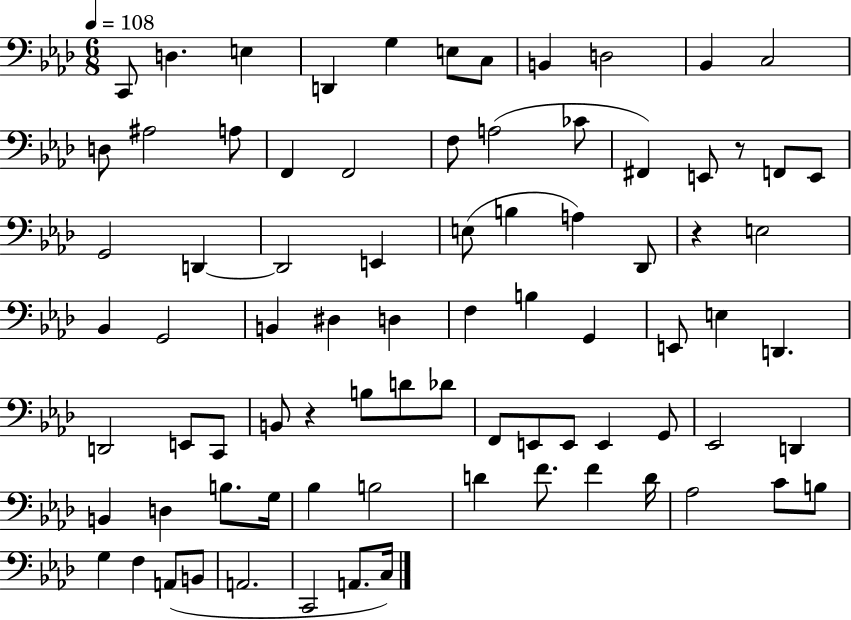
X:1
T:
M:6/8
L:1/8
Q:1/4=108
K:Ab clef=bass
C,, =D,3 =E,2 | =D,,2 G,2 =E, C, | =B,,2 =D,4 | B,,2 C,4 |
=D, ^A,4 =A, | F,,2 F,,4 | F, (=A,4 _C | ^F,,2) =E,, z =F,, =E,, |
G,,4 =D,,2- | =D,,4 =E,,2 | (=E, =B,2 =A,2) D,, | z2 =E,4 |
B,,2 G,,4 | =B,,2 ^D,2 =D,2 | F,2 =B,2 G,,2 | =E,, =E,2 =D,,3 |
=D,,4 =E,, C,, | =B,, z2 =B, =D _D | F,, =E,, =E,, =E,,2 G,, | E,,4 =D,,2 |
=B,,2 =D,2 =B,3/2 G,/2 | B,2 =B,4 | =D2 F3/2 F2 =D/2 | A,4 C =B, |
G,2 F,2 (=A,, =B,, | =A,,6 | C,,4 =A,,3/2 C,/2) |]